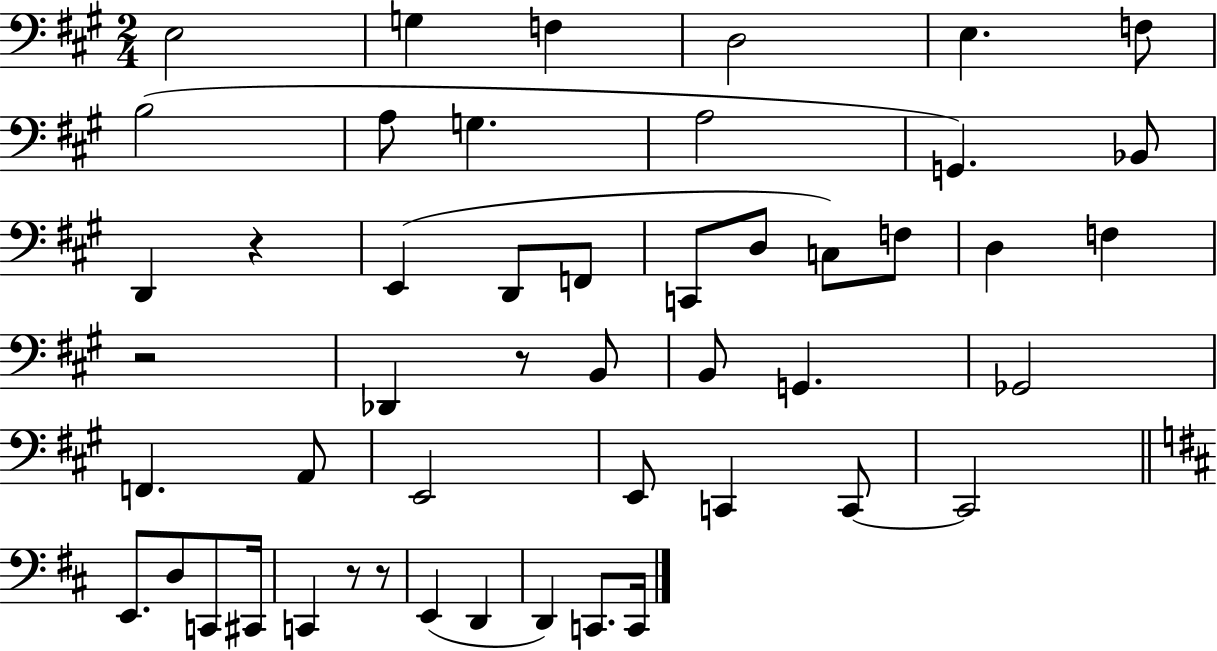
X:1
T:
M:2/4
L:1/8
K:A clef=bass
E,4 | =G,2 =F,2 | D,4 | E,3 =F, |
(B,4 | A, =G,3 | A,4 | =G,,3) _B,, |
D,,2 z2 | (E,,2 D,, =F,, | =C,, D, =C,) =F, | D,2 =F,2 |
z4 | _D,,2 z B,, | B,, =G,,3 | _G,,4 |
=F,,3 A,, | E,,4 | E,, =C,,2 =C,,- | =C,,4 ||
K:D clef=bass
E,,3/2 D, =C,, ^C,,/2 | =C,,2 z z | (E,,2 D,,2 | D,,2) =C,,3/2 =C,,/2 |]